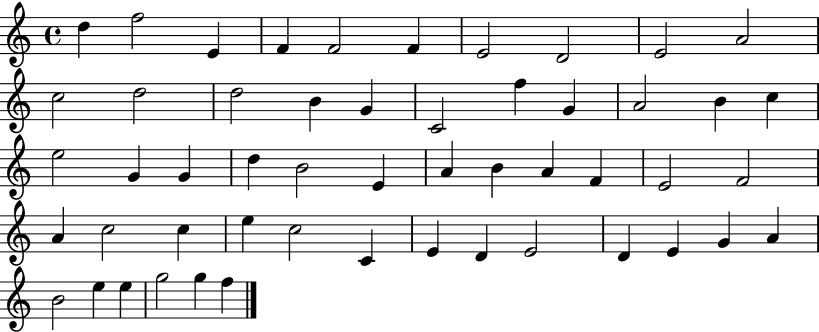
{
  \clef treble
  \time 4/4
  \defaultTimeSignature
  \key c \major
  d''4 f''2 e'4 | f'4 f'2 f'4 | e'2 d'2 | e'2 a'2 | \break c''2 d''2 | d''2 b'4 g'4 | c'2 f''4 g'4 | a'2 b'4 c''4 | \break e''2 g'4 g'4 | d''4 b'2 e'4 | a'4 b'4 a'4 f'4 | e'2 f'2 | \break a'4 c''2 c''4 | e''4 c''2 c'4 | e'4 d'4 e'2 | d'4 e'4 g'4 a'4 | \break b'2 e''4 e''4 | g''2 g''4 f''4 | \bar "|."
}